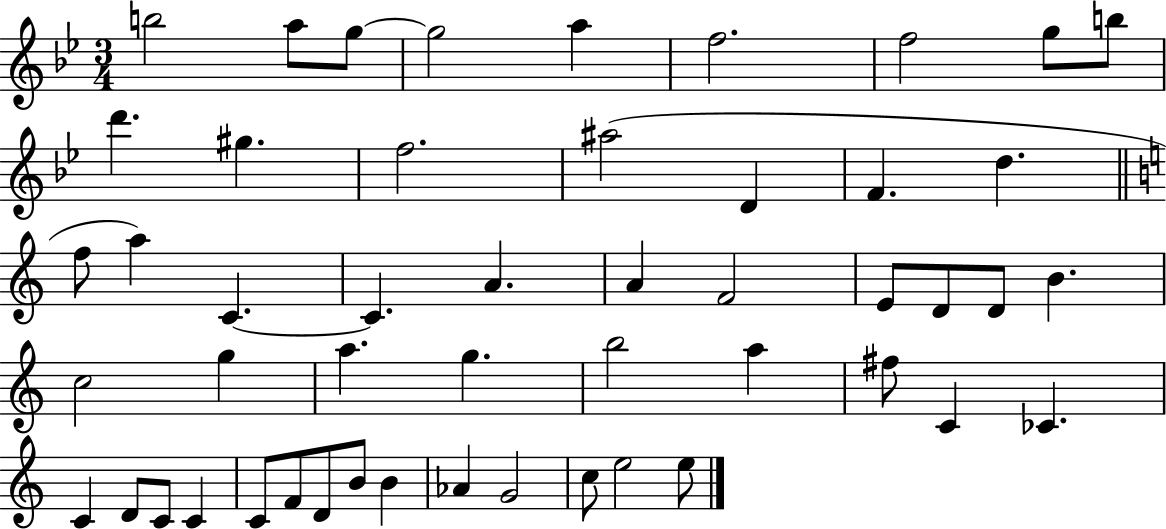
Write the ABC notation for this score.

X:1
T:
M:3/4
L:1/8
K:Bb
=b4 a g- | g4 a2 | f6 | f4 g =b |
d'3 ^g3 | f6 | (^a4 D2 | F3 d3 ||
K:Am
f a2) C3- | C3 A3 | A2 F4 | E D D B3 |
c4 g2 | a3 g3 | b4 a2 | ^f C2 _C3 |
C2 D C C2 | C F D B B2 | _A2 G4 | c e4 e |]